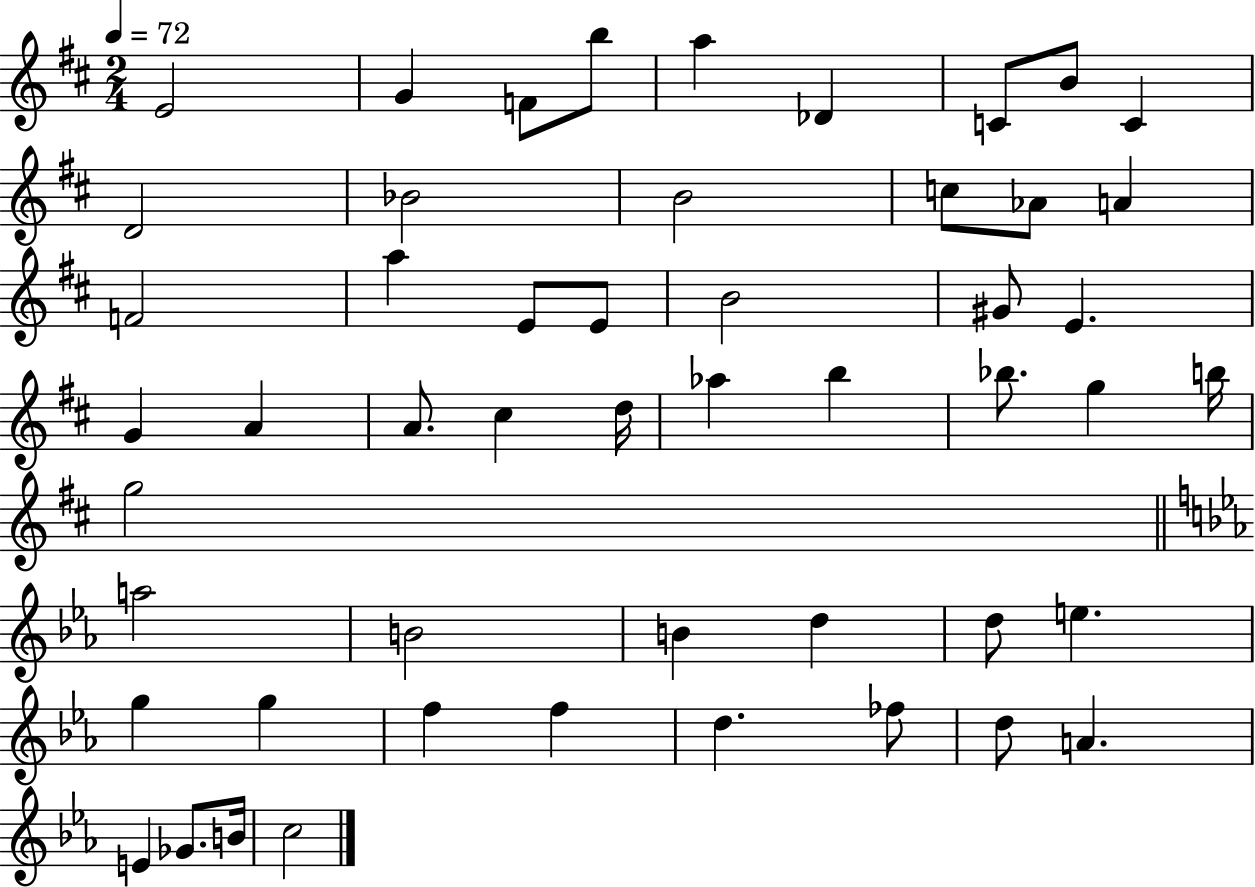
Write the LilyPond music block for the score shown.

{
  \clef treble
  \numericTimeSignature
  \time 2/4
  \key d \major
  \tempo 4 = 72
  e'2 | g'4 f'8 b''8 | a''4 des'4 | c'8 b'8 c'4 | \break d'2 | bes'2 | b'2 | c''8 aes'8 a'4 | \break f'2 | a''4 e'8 e'8 | b'2 | gis'8 e'4. | \break g'4 a'4 | a'8. cis''4 d''16 | aes''4 b''4 | bes''8. g''4 b''16 | \break g''2 | \bar "||" \break \key c \minor a''2 | b'2 | b'4 d''4 | d''8 e''4. | \break g''4 g''4 | f''4 f''4 | d''4. fes''8 | d''8 a'4. | \break e'4 ges'8. b'16 | c''2 | \bar "|."
}